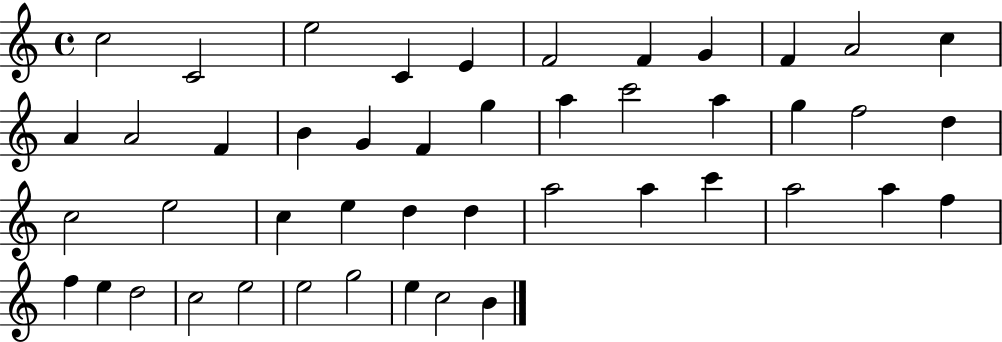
{
  \clef treble
  \time 4/4
  \defaultTimeSignature
  \key c \major
  c''2 c'2 | e''2 c'4 e'4 | f'2 f'4 g'4 | f'4 a'2 c''4 | \break a'4 a'2 f'4 | b'4 g'4 f'4 g''4 | a''4 c'''2 a''4 | g''4 f''2 d''4 | \break c''2 e''2 | c''4 e''4 d''4 d''4 | a''2 a''4 c'''4 | a''2 a''4 f''4 | \break f''4 e''4 d''2 | c''2 e''2 | e''2 g''2 | e''4 c''2 b'4 | \break \bar "|."
}